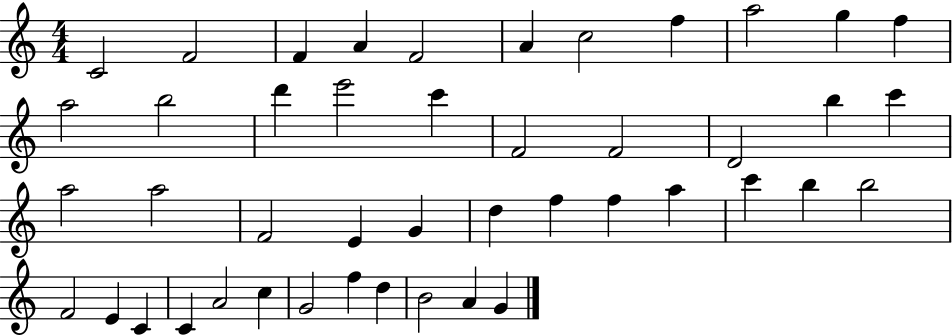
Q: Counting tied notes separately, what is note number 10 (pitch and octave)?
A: G5